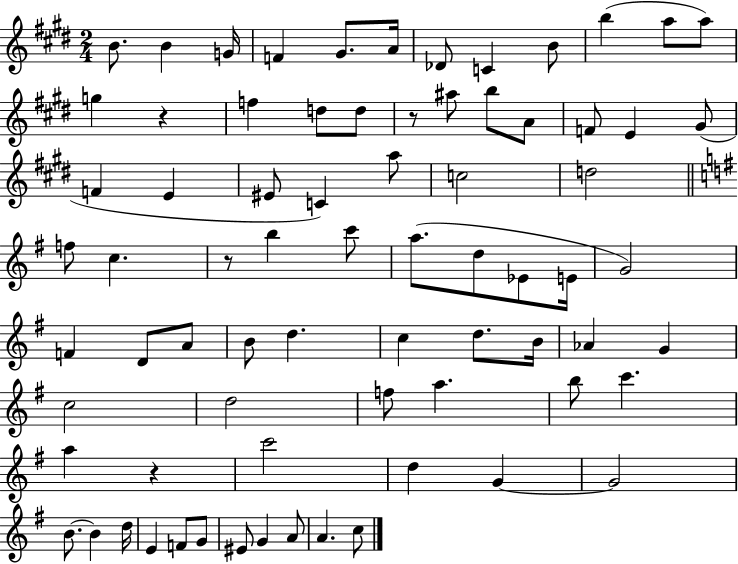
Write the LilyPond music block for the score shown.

{
  \clef treble
  \numericTimeSignature
  \time 2/4
  \key e \major
  b'8. b'4 g'16 | f'4 gis'8. a'16 | des'8 c'4 b'8 | b''4( a''8 a''8) | \break g''4 r4 | f''4 d''8 d''8 | r8 ais''8 b''8 a'8 | f'8 e'4 gis'8( | \break f'4 e'4 | eis'8 c'4) a''8 | c''2 | d''2 | \break \bar "||" \break \key e \minor f''8 c''4. | r8 b''4 c'''8 | a''8.( d''8 ees'8 e'16 | g'2) | \break f'4 d'8 a'8 | b'8 d''4. | c''4 d''8. b'16 | aes'4 g'4 | \break c''2 | d''2 | f''8 a''4. | b''8 c'''4. | \break a''4 r4 | c'''2 | d''4 g'4~ | g'2 | \break b'8.~ b'4 d''16 | e'4 f'8 g'8 | eis'8 g'4 a'8 | a'4. c''8 | \break \bar "|."
}